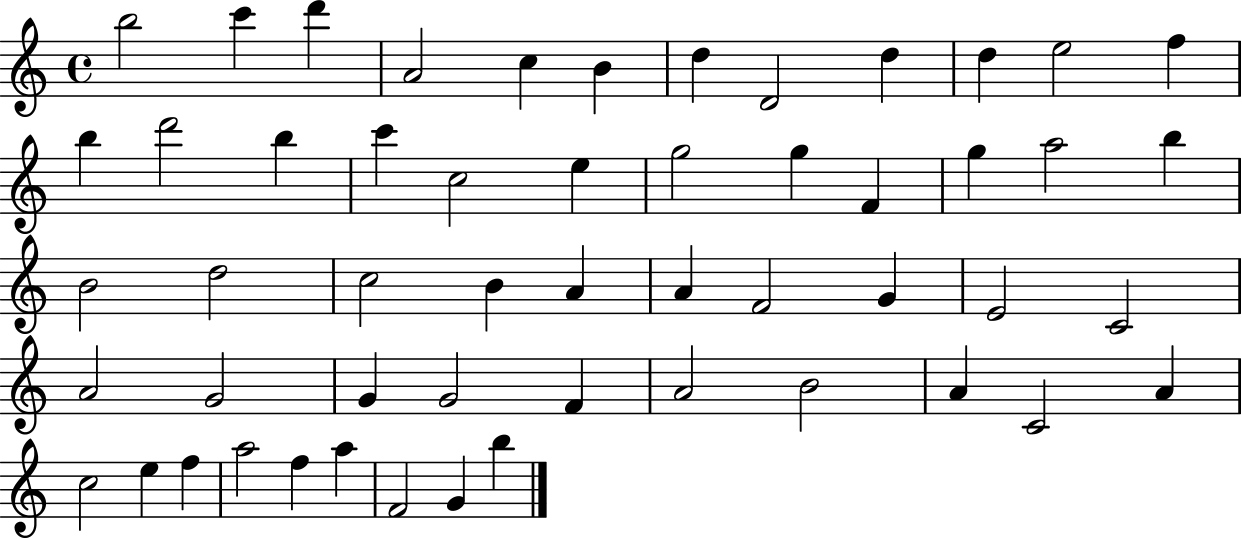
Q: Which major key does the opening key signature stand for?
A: C major